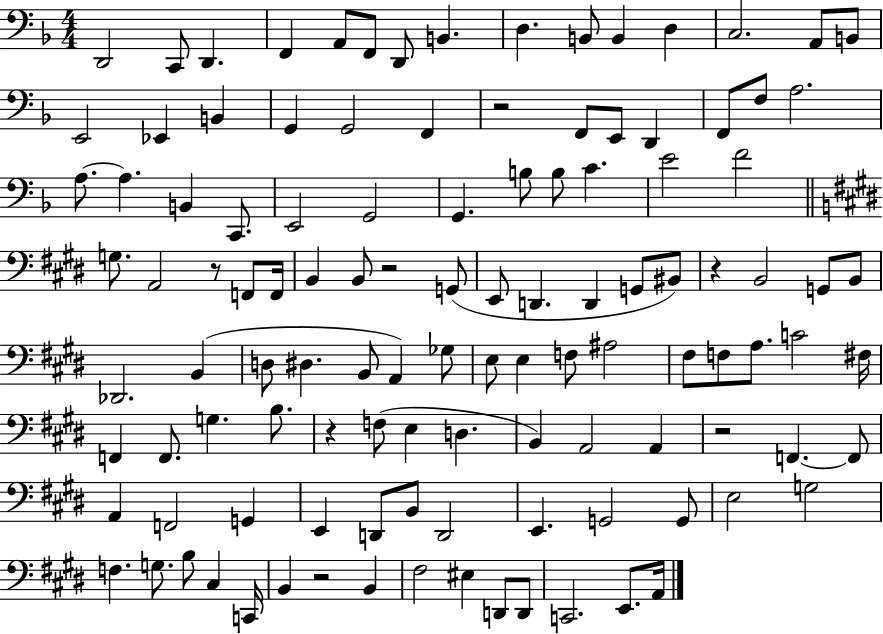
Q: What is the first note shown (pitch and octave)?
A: D2